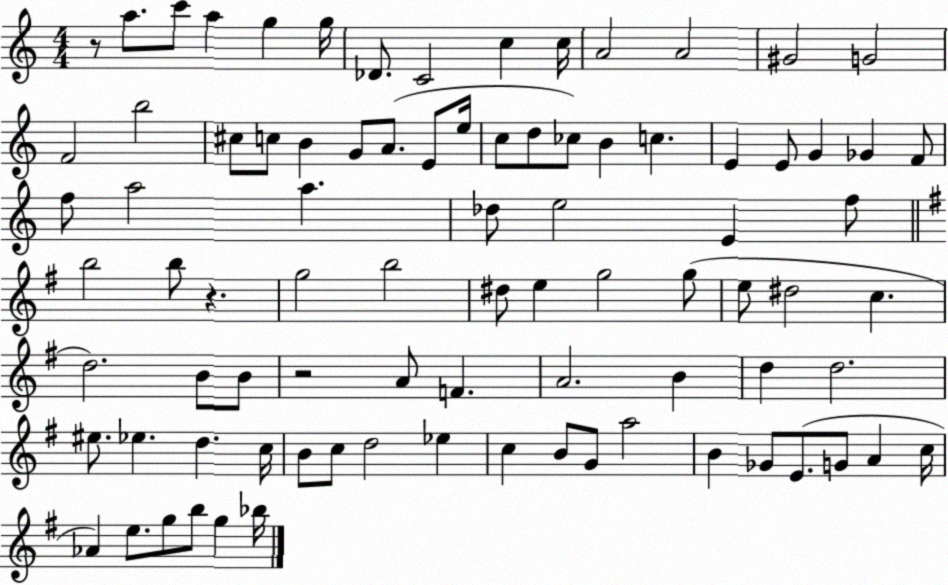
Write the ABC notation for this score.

X:1
T:
M:4/4
L:1/8
K:C
z a3/2 c' a2 g2 g/2 | _D3/2 C4 c2 c/2 | A4 A4 | ^G4 =G4 |
F4 b4 | ^c =c B2 G (A3/2 E e/2 | c d _c) B2 =c3 | E2 E G2 _G2 F |
f a4 a3 | _d e4 E2 f ||
K:Em
b4 b z3 | g4 b4 | ^d e2 g4 (g | e ^d4 c3 |
d6) B B | z4 A =F3 | A6 B2 | d2 d6 |
^e3/2 _e3 d3 c/2 | B c d4 _e2 | c2 B G a4 | B2 _G (E3/2 =G A2 c/2 |
_A2) e3/2 g b g2 _b/2 |]